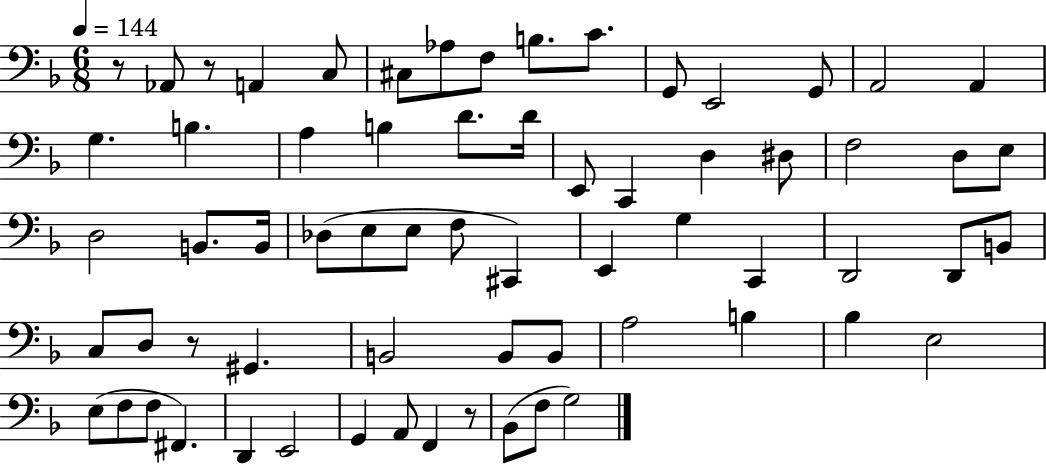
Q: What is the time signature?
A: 6/8